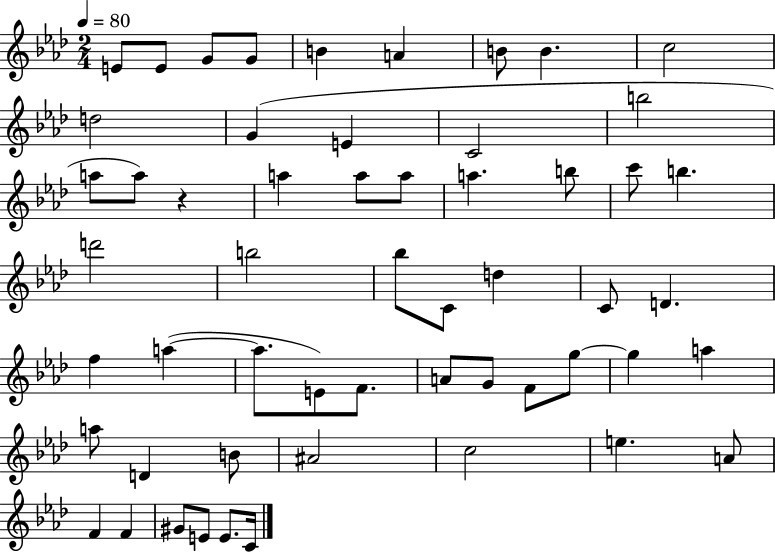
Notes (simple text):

E4/e E4/e G4/e G4/e B4/q A4/q B4/e B4/q. C5/h D5/h G4/q E4/q C4/h B5/h A5/e A5/e R/q A5/q A5/e A5/e A5/q. B5/e C6/e B5/q. D6/h B5/h Bb5/e C4/e D5/q C4/e D4/q. F5/q A5/q A5/e. E4/e F4/e. A4/e G4/e F4/e G5/e G5/q A5/q A5/e D4/q B4/e A#4/h C5/h E5/q. A4/e F4/q F4/q G#4/e E4/e E4/e. C4/s